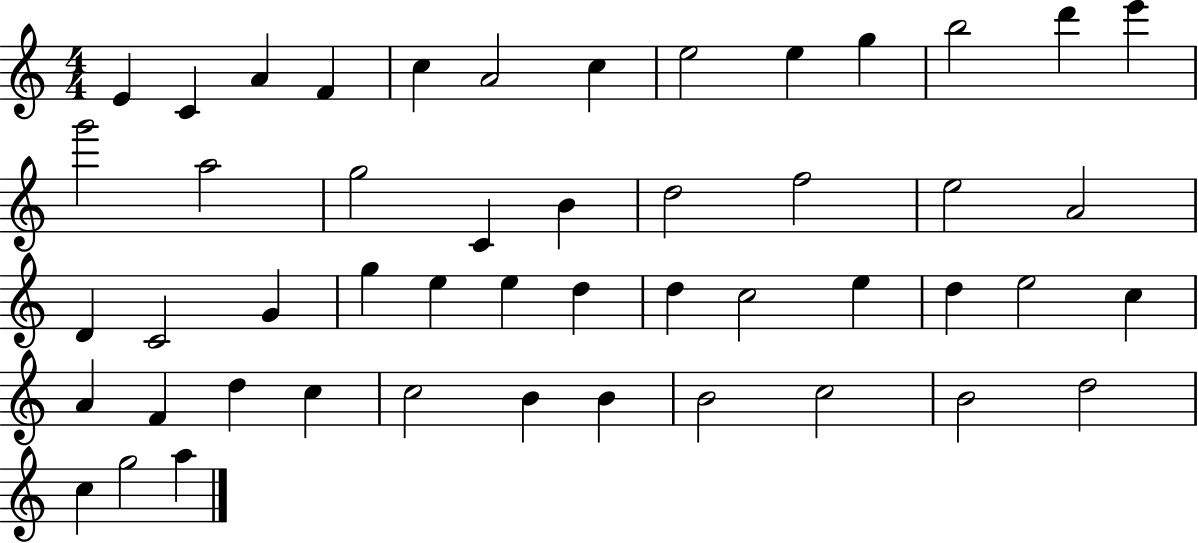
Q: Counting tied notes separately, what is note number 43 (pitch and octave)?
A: B4